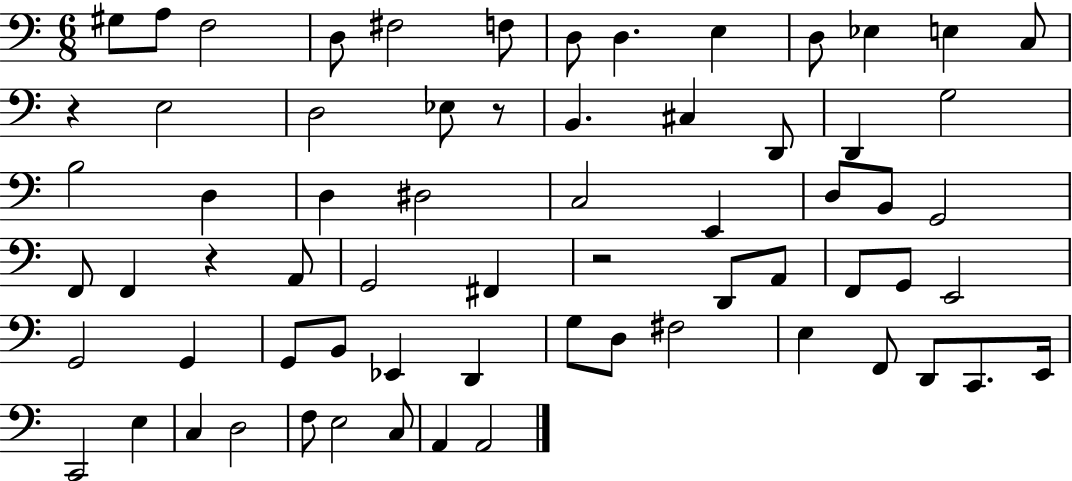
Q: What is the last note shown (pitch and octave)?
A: A2